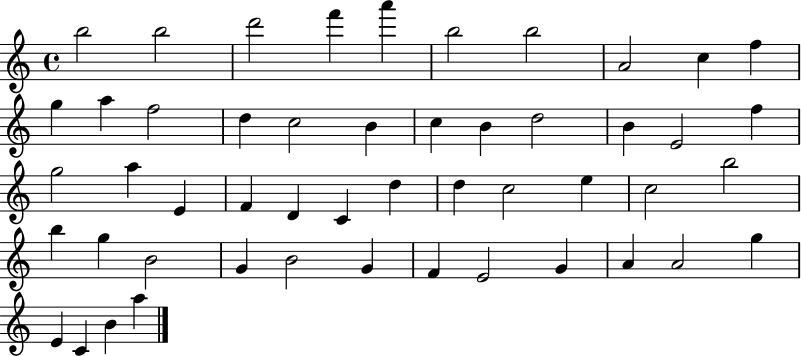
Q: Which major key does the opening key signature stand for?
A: C major